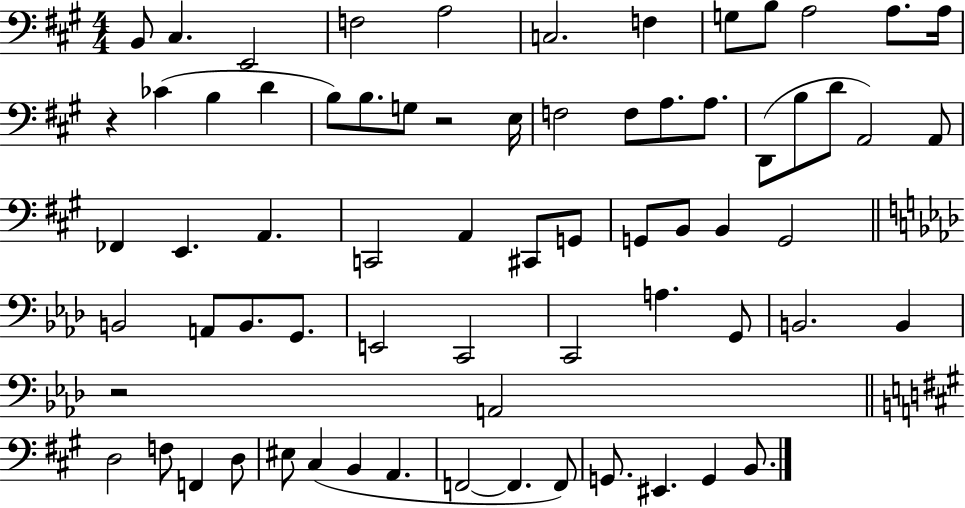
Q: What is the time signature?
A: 4/4